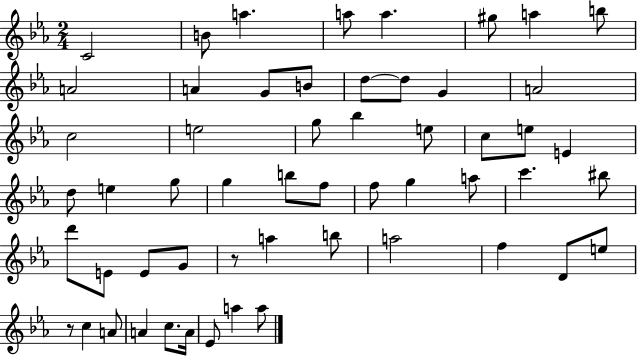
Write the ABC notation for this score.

X:1
T:
M:2/4
L:1/8
K:Eb
C4 | =B =a3 | =a =a3 | ^g =a2 =b |
=A4 | =A2 G =B | d- d G2 | =A4 |
c4 | =e4 | g b2 =e | c =e =E2 |
d =e2 g | g2 =b f | f g2 =a | c'3 ^b |
d' =E =E G | z =a2 =b | =a4 | f2 D =e |
z c2 =A | =A2 c3/2 =A/2 | E =a2 =a |]